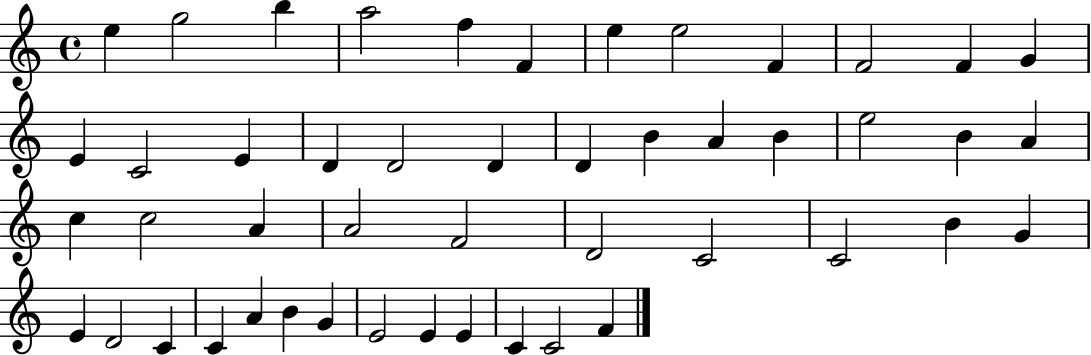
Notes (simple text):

E5/q G5/h B5/q A5/h F5/q F4/q E5/q E5/h F4/q F4/h F4/q G4/q E4/q C4/h E4/q D4/q D4/h D4/q D4/q B4/q A4/q B4/q E5/h B4/q A4/q C5/q C5/h A4/q A4/h F4/h D4/h C4/h C4/h B4/q G4/q E4/q D4/h C4/q C4/q A4/q B4/q G4/q E4/h E4/q E4/q C4/q C4/h F4/q